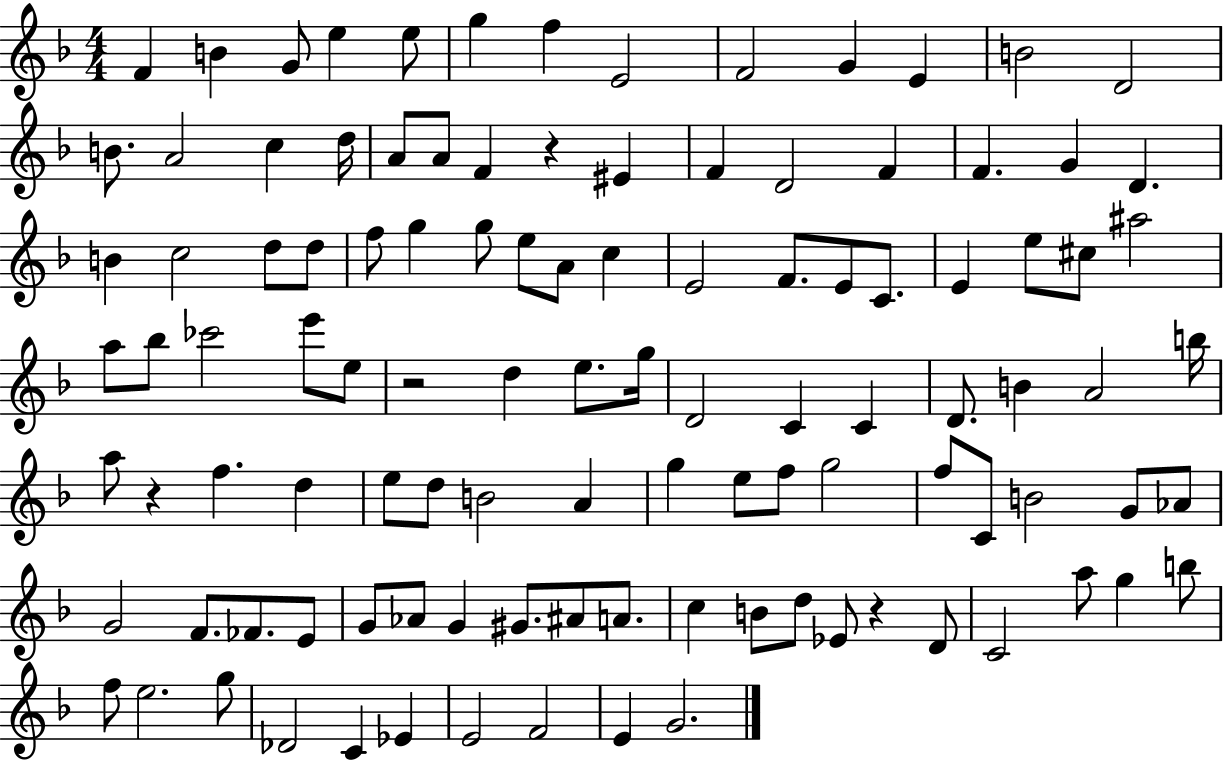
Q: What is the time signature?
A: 4/4